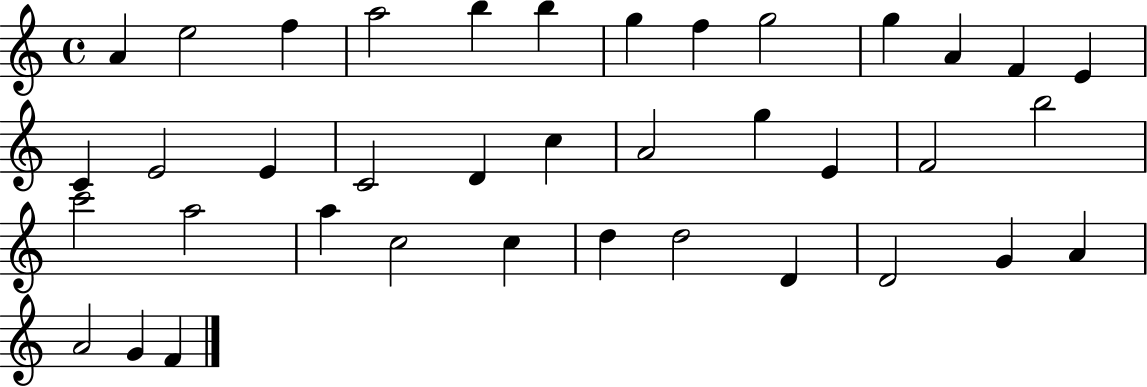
X:1
T:
M:C
L:1/8
K:C
A2 e4 f2 | a4 b2 b2 | g2 f2 g4 | g2 A2 F2 E2 |
C2 E4 E2 | C4 D2 c2 | A4 g2 E2 | F4 b4 |
c'4 a4 | a2 c4 c2 | d2 d4 D2 | D4 G2 A2 |
A4 G2 F2 |]